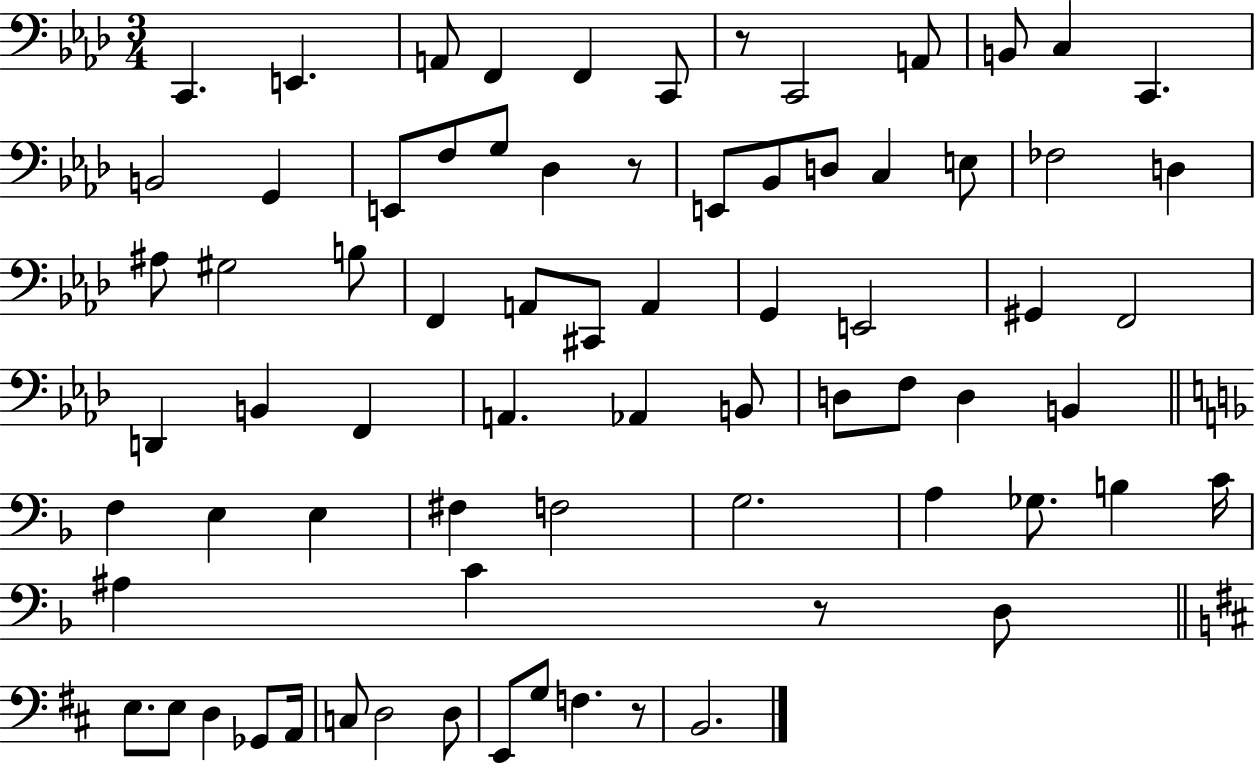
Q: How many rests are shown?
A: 4